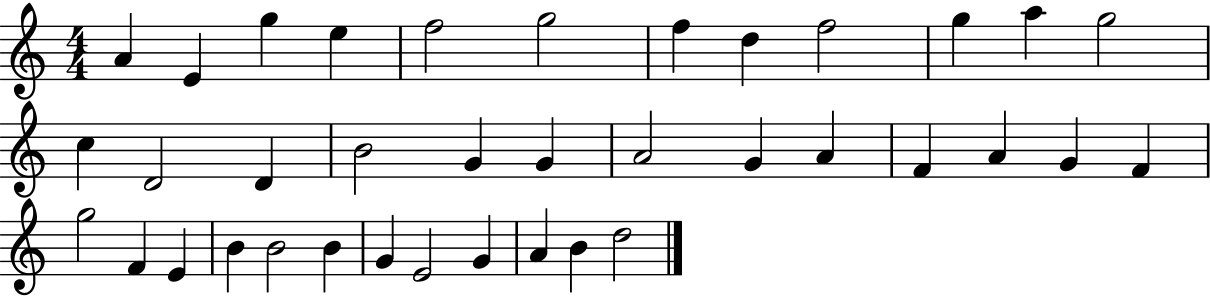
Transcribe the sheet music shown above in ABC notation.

X:1
T:
M:4/4
L:1/8
K:C
A2 E2 g2 e2 | f4 g4 | f2 d2 f4 | g2 a2 g4 |
c2 D4 D2 | B4 G2 G2 | A4 G2 A2 | F2 A2 G2 F2 |
g4 F2 E2 | B2 B4 B2 | G2 E4 G2 | A2 B2 d4 |]